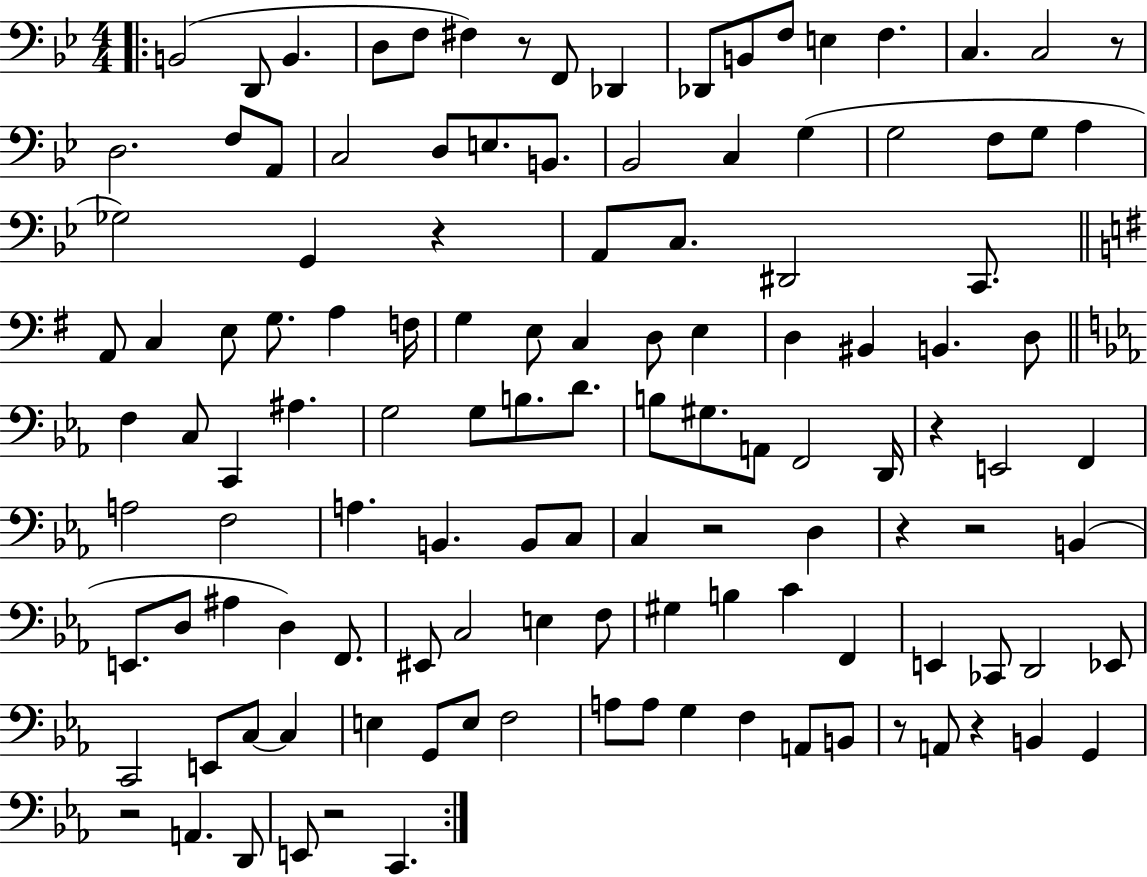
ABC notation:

X:1
T:
M:4/4
L:1/8
K:Bb clef=bass
|: (=B,,4 D,, =B,,3 | D, F, ^F,2) z =F,, _D,,2 | _D,, =B,, F, =E,2 F,3 | C,3 C,4 z |
D,6 F, A,, | C,4 D, =E,3/2 =B,,3/2 | B,,4 C,2 (G,2 | G,4 F, G, A,2 |
_G,4) =G,,2 z2 | A,, C,3/2 ^D,,4 C,,3/2 ||
K:G clef=bass
A,, C,2 E, G,3/2 A,2 =F,/2 | G,2 E, C,2 D, E,2 | D,2 ^B,,2 =B,,3 D, ||
K:Eb clef=bass
F,2 C, C,,2 ^A,3 | G,4 G, =B,3/2 D3/2 | =B, ^G,3/2 =A,, F,,4 D,,/2 | z2 =E,,4 F,,2 |
=A,4 F,4 | =A,3 =B,,3 =B,, C, | C,2 z4 D,2 | z2 z4 (=B,,2 |
=E,,3/2 D, ^A,2 D,2) F,,3/2 | ^E,, C,4 =E,2 F, | ^G,2 =B,2 C2 F,,2 | =E,,2 _C,, D,,4 _E,, |
C,,4 =E,, C,- C,2 | =E,2 G,, =E, F,4 | =A, =A, G,2 F,2 =A,, =B,, | z =A,, z2 =B,,2 G,,2 |
z4 =A,,3 D,, | =E,, z4 C,,3 :|